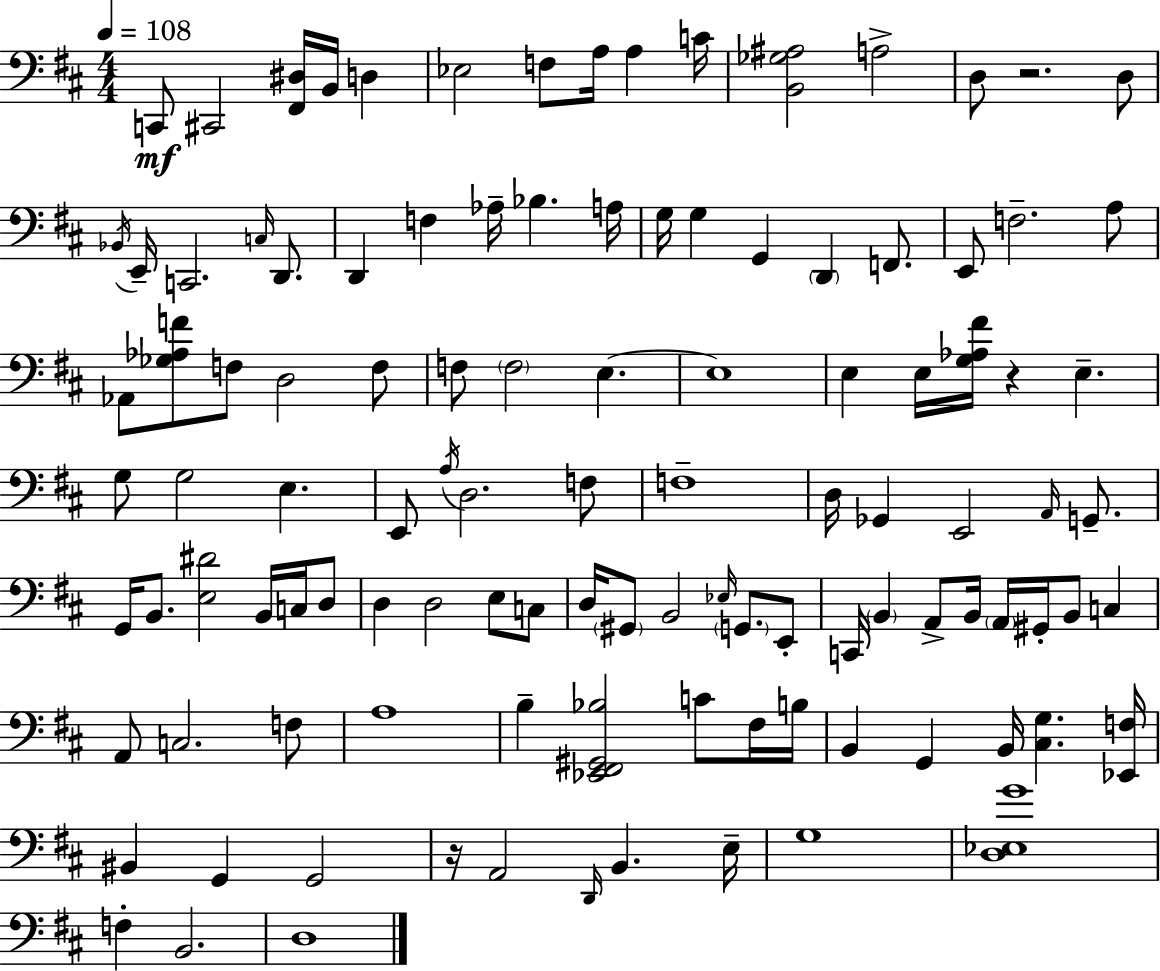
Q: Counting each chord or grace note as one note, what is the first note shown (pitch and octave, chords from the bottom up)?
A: C2